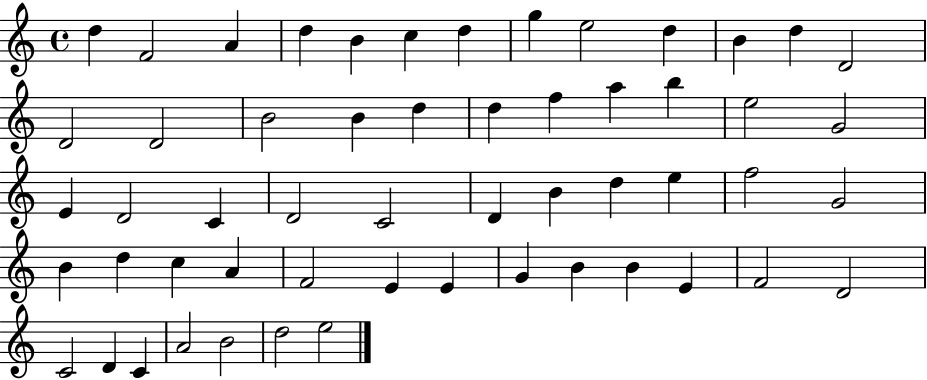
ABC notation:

X:1
T:
M:C
L:1/8
K:C
d2 F4 A2 | d2 B2 c2 d2 | g2 e4 d2 | B2 d2 D4 |
D4 D4 | B4 B2 d2 | d2 f2 a2 b2 | e4 G4 |
E2 D4 C2 | D4 C4 | D2 B2 d2 e2 | f4 G4 |
B2 d2 c2 A2 | F4 E2 E2 | G2 B2 B2 E2 | F4 D4 |
C4 D2 C2 | A4 B4 | d4 e4 |]